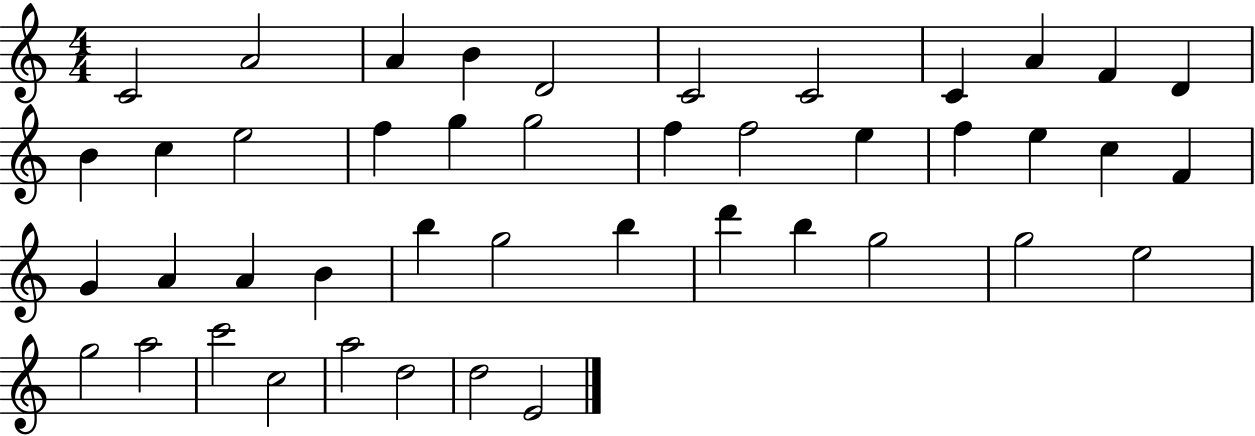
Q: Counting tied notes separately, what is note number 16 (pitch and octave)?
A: G5